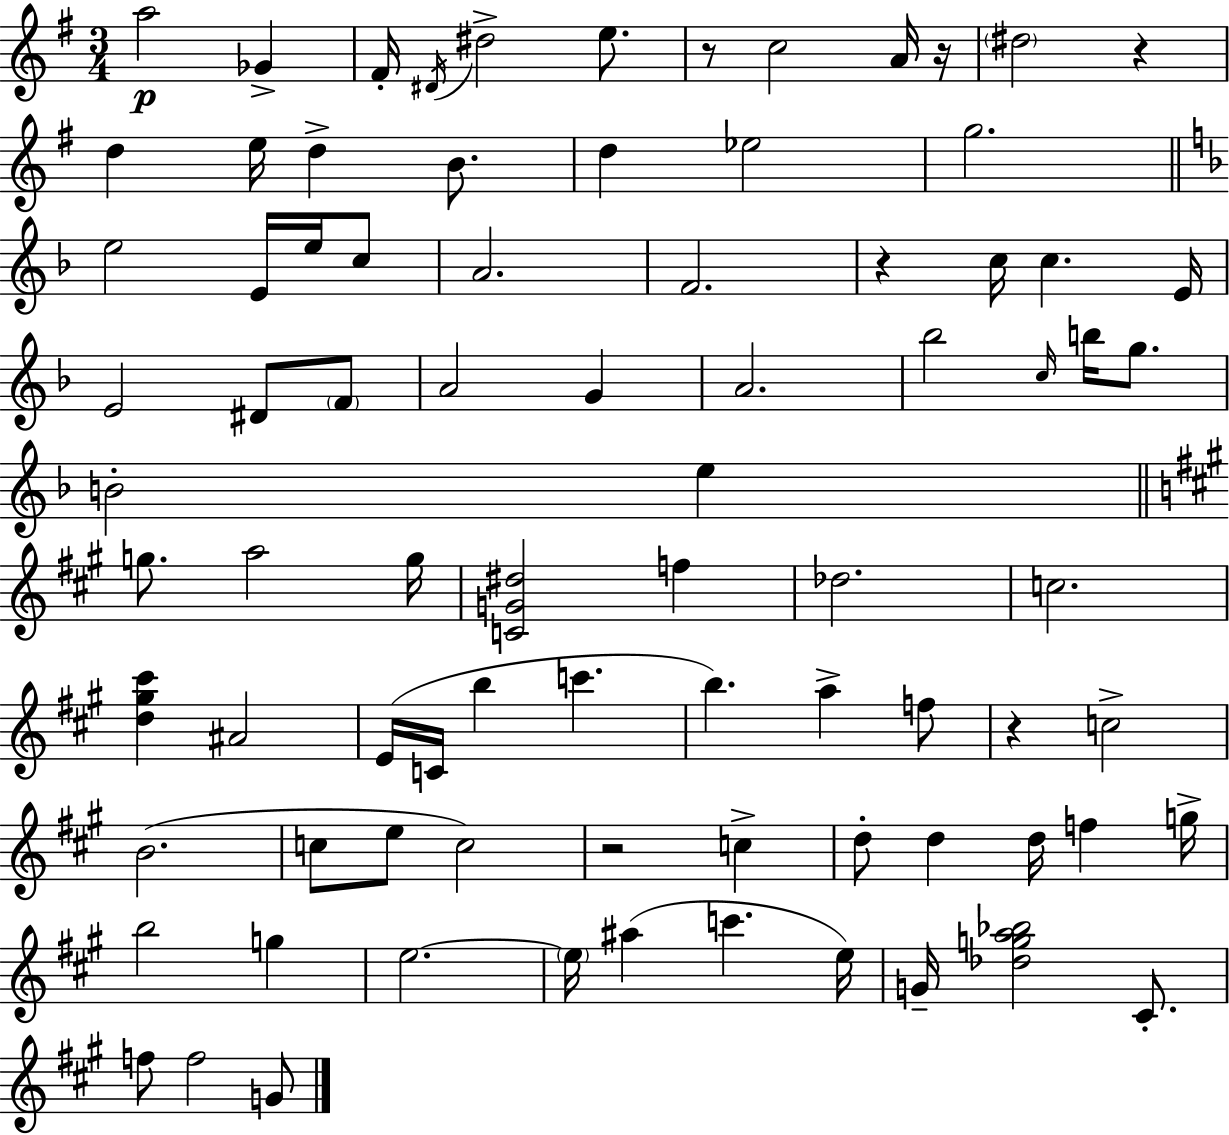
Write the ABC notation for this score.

X:1
T:
M:3/4
L:1/8
K:Em
!p!a4 !accent!_G2 | .F/2 {/^D/2} !accent!^d4 e3/2 | z c4 A/2 z/2 | ^d4 z2 |
d2 e/2 !accent!d2 B3/2 | d2 _e4 | g6 ||
K:F
e4 E/2 e/2 c | A6 | F6 | z2 c/2 c3 E/2 |
E4 ^D F | A4 G2 | A6 | b4 {c/2} =b/2 g3/2 |
.=B4 e2 ||
K:A
=g3/2 a4 =g/2 | [=C=G^d]4 =f2 | _d6 | =c6 |
[dgc']2 ^A4 | (E/2 =C/2 b2 =c'3 | b3) !accent!a2 =f | z2 !accent!=c4 |
(B6 | =c e =c4) | z4 !accent!=c2 | .d d2 d/2 =f2 !accent!=g/2 |
b4 =g2 | e6- | e/2 (^a2 =c'3 e/2) | !tenuto!=G/2 [_d=ga_b]4 .C3/2 |
=f =f4 =G |]